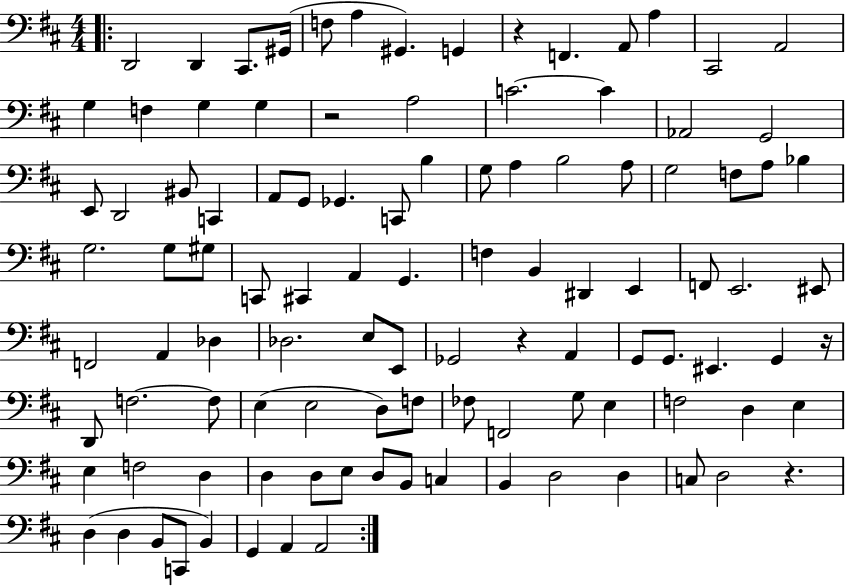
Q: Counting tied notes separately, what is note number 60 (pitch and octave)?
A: Gb2